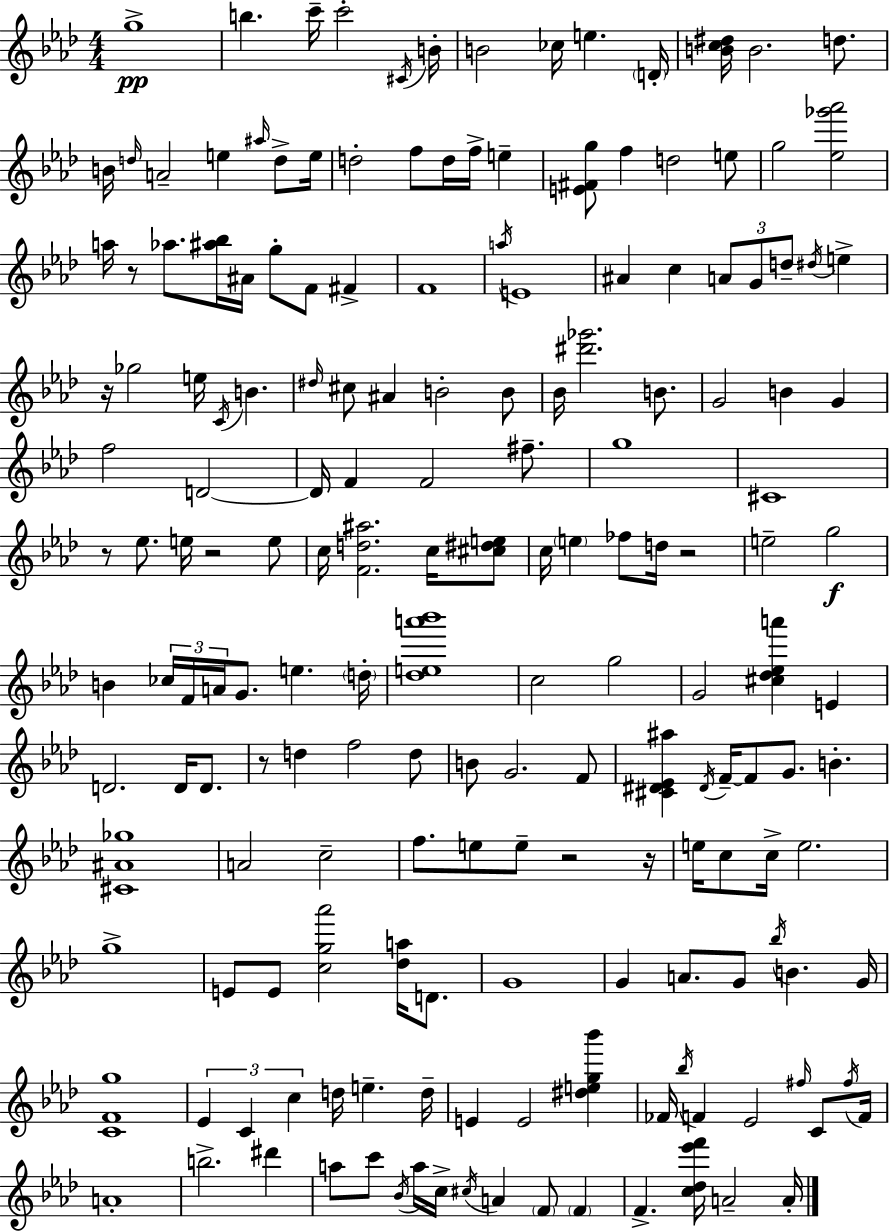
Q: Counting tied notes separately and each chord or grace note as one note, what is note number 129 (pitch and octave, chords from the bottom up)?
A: G4